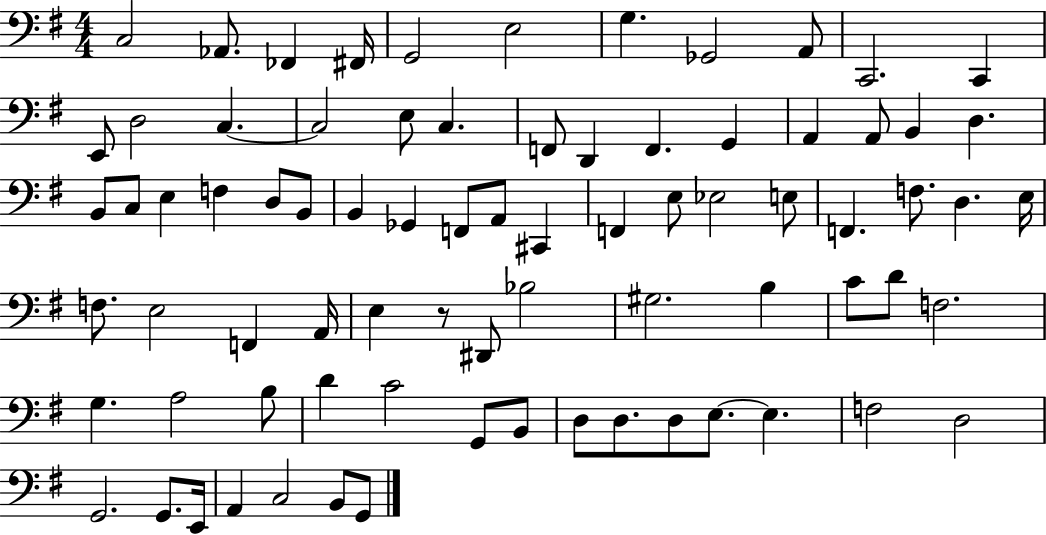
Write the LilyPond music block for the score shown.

{
  \clef bass
  \numericTimeSignature
  \time 4/4
  \key g \major
  c2 aes,8. fes,4 fis,16 | g,2 e2 | g4. ges,2 a,8 | c,2. c,4 | \break e,8 d2 c4.~ | c2 e8 c4. | f,8 d,4 f,4. g,4 | a,4 a,8 b,4 d4. | \break b,8 c8 e4 f4 d8 b,8 | b,4 ges,4 f,8 a,8 cis,4 | f,4 e8 ees2 e8 | f,4. f8. d4. e16 | \break f8. e2 f,4 a,16 | e4 r8 dis,8 bes2 | gis2. b4 | c'8 d'8 f2. | \break g4. a2 b8 | d'4 c'2 g,8 b,8 | d8 d8. d8 e8.~ e4. | f2 d2 | \break g,2. g,8. e,16 | a,4 c2 b,8 g,8 | \bar "|."
}